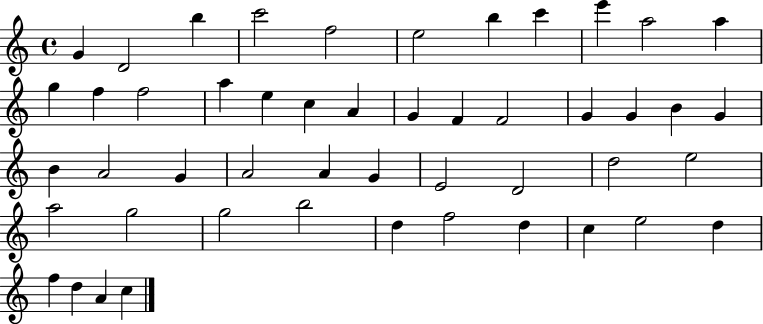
X:1
T:
M:C
L:1/8
K:C
G2 D4 b2 | c'4 f4 | e4 b2 c'2 | e'2 a4 a2 |
g2 f2 f4 | a2 e2 c2 A2 | G2 F2 F4 | G2 G2 B2 G2 |
B2 A4 G2 | A4 A2 G2 | E4 D4 | d4 e4 |
a4 g4 | g4 b4 | d2 f4 d2 | c2 e4 d2 |
f2 d2 A2 c2 |]